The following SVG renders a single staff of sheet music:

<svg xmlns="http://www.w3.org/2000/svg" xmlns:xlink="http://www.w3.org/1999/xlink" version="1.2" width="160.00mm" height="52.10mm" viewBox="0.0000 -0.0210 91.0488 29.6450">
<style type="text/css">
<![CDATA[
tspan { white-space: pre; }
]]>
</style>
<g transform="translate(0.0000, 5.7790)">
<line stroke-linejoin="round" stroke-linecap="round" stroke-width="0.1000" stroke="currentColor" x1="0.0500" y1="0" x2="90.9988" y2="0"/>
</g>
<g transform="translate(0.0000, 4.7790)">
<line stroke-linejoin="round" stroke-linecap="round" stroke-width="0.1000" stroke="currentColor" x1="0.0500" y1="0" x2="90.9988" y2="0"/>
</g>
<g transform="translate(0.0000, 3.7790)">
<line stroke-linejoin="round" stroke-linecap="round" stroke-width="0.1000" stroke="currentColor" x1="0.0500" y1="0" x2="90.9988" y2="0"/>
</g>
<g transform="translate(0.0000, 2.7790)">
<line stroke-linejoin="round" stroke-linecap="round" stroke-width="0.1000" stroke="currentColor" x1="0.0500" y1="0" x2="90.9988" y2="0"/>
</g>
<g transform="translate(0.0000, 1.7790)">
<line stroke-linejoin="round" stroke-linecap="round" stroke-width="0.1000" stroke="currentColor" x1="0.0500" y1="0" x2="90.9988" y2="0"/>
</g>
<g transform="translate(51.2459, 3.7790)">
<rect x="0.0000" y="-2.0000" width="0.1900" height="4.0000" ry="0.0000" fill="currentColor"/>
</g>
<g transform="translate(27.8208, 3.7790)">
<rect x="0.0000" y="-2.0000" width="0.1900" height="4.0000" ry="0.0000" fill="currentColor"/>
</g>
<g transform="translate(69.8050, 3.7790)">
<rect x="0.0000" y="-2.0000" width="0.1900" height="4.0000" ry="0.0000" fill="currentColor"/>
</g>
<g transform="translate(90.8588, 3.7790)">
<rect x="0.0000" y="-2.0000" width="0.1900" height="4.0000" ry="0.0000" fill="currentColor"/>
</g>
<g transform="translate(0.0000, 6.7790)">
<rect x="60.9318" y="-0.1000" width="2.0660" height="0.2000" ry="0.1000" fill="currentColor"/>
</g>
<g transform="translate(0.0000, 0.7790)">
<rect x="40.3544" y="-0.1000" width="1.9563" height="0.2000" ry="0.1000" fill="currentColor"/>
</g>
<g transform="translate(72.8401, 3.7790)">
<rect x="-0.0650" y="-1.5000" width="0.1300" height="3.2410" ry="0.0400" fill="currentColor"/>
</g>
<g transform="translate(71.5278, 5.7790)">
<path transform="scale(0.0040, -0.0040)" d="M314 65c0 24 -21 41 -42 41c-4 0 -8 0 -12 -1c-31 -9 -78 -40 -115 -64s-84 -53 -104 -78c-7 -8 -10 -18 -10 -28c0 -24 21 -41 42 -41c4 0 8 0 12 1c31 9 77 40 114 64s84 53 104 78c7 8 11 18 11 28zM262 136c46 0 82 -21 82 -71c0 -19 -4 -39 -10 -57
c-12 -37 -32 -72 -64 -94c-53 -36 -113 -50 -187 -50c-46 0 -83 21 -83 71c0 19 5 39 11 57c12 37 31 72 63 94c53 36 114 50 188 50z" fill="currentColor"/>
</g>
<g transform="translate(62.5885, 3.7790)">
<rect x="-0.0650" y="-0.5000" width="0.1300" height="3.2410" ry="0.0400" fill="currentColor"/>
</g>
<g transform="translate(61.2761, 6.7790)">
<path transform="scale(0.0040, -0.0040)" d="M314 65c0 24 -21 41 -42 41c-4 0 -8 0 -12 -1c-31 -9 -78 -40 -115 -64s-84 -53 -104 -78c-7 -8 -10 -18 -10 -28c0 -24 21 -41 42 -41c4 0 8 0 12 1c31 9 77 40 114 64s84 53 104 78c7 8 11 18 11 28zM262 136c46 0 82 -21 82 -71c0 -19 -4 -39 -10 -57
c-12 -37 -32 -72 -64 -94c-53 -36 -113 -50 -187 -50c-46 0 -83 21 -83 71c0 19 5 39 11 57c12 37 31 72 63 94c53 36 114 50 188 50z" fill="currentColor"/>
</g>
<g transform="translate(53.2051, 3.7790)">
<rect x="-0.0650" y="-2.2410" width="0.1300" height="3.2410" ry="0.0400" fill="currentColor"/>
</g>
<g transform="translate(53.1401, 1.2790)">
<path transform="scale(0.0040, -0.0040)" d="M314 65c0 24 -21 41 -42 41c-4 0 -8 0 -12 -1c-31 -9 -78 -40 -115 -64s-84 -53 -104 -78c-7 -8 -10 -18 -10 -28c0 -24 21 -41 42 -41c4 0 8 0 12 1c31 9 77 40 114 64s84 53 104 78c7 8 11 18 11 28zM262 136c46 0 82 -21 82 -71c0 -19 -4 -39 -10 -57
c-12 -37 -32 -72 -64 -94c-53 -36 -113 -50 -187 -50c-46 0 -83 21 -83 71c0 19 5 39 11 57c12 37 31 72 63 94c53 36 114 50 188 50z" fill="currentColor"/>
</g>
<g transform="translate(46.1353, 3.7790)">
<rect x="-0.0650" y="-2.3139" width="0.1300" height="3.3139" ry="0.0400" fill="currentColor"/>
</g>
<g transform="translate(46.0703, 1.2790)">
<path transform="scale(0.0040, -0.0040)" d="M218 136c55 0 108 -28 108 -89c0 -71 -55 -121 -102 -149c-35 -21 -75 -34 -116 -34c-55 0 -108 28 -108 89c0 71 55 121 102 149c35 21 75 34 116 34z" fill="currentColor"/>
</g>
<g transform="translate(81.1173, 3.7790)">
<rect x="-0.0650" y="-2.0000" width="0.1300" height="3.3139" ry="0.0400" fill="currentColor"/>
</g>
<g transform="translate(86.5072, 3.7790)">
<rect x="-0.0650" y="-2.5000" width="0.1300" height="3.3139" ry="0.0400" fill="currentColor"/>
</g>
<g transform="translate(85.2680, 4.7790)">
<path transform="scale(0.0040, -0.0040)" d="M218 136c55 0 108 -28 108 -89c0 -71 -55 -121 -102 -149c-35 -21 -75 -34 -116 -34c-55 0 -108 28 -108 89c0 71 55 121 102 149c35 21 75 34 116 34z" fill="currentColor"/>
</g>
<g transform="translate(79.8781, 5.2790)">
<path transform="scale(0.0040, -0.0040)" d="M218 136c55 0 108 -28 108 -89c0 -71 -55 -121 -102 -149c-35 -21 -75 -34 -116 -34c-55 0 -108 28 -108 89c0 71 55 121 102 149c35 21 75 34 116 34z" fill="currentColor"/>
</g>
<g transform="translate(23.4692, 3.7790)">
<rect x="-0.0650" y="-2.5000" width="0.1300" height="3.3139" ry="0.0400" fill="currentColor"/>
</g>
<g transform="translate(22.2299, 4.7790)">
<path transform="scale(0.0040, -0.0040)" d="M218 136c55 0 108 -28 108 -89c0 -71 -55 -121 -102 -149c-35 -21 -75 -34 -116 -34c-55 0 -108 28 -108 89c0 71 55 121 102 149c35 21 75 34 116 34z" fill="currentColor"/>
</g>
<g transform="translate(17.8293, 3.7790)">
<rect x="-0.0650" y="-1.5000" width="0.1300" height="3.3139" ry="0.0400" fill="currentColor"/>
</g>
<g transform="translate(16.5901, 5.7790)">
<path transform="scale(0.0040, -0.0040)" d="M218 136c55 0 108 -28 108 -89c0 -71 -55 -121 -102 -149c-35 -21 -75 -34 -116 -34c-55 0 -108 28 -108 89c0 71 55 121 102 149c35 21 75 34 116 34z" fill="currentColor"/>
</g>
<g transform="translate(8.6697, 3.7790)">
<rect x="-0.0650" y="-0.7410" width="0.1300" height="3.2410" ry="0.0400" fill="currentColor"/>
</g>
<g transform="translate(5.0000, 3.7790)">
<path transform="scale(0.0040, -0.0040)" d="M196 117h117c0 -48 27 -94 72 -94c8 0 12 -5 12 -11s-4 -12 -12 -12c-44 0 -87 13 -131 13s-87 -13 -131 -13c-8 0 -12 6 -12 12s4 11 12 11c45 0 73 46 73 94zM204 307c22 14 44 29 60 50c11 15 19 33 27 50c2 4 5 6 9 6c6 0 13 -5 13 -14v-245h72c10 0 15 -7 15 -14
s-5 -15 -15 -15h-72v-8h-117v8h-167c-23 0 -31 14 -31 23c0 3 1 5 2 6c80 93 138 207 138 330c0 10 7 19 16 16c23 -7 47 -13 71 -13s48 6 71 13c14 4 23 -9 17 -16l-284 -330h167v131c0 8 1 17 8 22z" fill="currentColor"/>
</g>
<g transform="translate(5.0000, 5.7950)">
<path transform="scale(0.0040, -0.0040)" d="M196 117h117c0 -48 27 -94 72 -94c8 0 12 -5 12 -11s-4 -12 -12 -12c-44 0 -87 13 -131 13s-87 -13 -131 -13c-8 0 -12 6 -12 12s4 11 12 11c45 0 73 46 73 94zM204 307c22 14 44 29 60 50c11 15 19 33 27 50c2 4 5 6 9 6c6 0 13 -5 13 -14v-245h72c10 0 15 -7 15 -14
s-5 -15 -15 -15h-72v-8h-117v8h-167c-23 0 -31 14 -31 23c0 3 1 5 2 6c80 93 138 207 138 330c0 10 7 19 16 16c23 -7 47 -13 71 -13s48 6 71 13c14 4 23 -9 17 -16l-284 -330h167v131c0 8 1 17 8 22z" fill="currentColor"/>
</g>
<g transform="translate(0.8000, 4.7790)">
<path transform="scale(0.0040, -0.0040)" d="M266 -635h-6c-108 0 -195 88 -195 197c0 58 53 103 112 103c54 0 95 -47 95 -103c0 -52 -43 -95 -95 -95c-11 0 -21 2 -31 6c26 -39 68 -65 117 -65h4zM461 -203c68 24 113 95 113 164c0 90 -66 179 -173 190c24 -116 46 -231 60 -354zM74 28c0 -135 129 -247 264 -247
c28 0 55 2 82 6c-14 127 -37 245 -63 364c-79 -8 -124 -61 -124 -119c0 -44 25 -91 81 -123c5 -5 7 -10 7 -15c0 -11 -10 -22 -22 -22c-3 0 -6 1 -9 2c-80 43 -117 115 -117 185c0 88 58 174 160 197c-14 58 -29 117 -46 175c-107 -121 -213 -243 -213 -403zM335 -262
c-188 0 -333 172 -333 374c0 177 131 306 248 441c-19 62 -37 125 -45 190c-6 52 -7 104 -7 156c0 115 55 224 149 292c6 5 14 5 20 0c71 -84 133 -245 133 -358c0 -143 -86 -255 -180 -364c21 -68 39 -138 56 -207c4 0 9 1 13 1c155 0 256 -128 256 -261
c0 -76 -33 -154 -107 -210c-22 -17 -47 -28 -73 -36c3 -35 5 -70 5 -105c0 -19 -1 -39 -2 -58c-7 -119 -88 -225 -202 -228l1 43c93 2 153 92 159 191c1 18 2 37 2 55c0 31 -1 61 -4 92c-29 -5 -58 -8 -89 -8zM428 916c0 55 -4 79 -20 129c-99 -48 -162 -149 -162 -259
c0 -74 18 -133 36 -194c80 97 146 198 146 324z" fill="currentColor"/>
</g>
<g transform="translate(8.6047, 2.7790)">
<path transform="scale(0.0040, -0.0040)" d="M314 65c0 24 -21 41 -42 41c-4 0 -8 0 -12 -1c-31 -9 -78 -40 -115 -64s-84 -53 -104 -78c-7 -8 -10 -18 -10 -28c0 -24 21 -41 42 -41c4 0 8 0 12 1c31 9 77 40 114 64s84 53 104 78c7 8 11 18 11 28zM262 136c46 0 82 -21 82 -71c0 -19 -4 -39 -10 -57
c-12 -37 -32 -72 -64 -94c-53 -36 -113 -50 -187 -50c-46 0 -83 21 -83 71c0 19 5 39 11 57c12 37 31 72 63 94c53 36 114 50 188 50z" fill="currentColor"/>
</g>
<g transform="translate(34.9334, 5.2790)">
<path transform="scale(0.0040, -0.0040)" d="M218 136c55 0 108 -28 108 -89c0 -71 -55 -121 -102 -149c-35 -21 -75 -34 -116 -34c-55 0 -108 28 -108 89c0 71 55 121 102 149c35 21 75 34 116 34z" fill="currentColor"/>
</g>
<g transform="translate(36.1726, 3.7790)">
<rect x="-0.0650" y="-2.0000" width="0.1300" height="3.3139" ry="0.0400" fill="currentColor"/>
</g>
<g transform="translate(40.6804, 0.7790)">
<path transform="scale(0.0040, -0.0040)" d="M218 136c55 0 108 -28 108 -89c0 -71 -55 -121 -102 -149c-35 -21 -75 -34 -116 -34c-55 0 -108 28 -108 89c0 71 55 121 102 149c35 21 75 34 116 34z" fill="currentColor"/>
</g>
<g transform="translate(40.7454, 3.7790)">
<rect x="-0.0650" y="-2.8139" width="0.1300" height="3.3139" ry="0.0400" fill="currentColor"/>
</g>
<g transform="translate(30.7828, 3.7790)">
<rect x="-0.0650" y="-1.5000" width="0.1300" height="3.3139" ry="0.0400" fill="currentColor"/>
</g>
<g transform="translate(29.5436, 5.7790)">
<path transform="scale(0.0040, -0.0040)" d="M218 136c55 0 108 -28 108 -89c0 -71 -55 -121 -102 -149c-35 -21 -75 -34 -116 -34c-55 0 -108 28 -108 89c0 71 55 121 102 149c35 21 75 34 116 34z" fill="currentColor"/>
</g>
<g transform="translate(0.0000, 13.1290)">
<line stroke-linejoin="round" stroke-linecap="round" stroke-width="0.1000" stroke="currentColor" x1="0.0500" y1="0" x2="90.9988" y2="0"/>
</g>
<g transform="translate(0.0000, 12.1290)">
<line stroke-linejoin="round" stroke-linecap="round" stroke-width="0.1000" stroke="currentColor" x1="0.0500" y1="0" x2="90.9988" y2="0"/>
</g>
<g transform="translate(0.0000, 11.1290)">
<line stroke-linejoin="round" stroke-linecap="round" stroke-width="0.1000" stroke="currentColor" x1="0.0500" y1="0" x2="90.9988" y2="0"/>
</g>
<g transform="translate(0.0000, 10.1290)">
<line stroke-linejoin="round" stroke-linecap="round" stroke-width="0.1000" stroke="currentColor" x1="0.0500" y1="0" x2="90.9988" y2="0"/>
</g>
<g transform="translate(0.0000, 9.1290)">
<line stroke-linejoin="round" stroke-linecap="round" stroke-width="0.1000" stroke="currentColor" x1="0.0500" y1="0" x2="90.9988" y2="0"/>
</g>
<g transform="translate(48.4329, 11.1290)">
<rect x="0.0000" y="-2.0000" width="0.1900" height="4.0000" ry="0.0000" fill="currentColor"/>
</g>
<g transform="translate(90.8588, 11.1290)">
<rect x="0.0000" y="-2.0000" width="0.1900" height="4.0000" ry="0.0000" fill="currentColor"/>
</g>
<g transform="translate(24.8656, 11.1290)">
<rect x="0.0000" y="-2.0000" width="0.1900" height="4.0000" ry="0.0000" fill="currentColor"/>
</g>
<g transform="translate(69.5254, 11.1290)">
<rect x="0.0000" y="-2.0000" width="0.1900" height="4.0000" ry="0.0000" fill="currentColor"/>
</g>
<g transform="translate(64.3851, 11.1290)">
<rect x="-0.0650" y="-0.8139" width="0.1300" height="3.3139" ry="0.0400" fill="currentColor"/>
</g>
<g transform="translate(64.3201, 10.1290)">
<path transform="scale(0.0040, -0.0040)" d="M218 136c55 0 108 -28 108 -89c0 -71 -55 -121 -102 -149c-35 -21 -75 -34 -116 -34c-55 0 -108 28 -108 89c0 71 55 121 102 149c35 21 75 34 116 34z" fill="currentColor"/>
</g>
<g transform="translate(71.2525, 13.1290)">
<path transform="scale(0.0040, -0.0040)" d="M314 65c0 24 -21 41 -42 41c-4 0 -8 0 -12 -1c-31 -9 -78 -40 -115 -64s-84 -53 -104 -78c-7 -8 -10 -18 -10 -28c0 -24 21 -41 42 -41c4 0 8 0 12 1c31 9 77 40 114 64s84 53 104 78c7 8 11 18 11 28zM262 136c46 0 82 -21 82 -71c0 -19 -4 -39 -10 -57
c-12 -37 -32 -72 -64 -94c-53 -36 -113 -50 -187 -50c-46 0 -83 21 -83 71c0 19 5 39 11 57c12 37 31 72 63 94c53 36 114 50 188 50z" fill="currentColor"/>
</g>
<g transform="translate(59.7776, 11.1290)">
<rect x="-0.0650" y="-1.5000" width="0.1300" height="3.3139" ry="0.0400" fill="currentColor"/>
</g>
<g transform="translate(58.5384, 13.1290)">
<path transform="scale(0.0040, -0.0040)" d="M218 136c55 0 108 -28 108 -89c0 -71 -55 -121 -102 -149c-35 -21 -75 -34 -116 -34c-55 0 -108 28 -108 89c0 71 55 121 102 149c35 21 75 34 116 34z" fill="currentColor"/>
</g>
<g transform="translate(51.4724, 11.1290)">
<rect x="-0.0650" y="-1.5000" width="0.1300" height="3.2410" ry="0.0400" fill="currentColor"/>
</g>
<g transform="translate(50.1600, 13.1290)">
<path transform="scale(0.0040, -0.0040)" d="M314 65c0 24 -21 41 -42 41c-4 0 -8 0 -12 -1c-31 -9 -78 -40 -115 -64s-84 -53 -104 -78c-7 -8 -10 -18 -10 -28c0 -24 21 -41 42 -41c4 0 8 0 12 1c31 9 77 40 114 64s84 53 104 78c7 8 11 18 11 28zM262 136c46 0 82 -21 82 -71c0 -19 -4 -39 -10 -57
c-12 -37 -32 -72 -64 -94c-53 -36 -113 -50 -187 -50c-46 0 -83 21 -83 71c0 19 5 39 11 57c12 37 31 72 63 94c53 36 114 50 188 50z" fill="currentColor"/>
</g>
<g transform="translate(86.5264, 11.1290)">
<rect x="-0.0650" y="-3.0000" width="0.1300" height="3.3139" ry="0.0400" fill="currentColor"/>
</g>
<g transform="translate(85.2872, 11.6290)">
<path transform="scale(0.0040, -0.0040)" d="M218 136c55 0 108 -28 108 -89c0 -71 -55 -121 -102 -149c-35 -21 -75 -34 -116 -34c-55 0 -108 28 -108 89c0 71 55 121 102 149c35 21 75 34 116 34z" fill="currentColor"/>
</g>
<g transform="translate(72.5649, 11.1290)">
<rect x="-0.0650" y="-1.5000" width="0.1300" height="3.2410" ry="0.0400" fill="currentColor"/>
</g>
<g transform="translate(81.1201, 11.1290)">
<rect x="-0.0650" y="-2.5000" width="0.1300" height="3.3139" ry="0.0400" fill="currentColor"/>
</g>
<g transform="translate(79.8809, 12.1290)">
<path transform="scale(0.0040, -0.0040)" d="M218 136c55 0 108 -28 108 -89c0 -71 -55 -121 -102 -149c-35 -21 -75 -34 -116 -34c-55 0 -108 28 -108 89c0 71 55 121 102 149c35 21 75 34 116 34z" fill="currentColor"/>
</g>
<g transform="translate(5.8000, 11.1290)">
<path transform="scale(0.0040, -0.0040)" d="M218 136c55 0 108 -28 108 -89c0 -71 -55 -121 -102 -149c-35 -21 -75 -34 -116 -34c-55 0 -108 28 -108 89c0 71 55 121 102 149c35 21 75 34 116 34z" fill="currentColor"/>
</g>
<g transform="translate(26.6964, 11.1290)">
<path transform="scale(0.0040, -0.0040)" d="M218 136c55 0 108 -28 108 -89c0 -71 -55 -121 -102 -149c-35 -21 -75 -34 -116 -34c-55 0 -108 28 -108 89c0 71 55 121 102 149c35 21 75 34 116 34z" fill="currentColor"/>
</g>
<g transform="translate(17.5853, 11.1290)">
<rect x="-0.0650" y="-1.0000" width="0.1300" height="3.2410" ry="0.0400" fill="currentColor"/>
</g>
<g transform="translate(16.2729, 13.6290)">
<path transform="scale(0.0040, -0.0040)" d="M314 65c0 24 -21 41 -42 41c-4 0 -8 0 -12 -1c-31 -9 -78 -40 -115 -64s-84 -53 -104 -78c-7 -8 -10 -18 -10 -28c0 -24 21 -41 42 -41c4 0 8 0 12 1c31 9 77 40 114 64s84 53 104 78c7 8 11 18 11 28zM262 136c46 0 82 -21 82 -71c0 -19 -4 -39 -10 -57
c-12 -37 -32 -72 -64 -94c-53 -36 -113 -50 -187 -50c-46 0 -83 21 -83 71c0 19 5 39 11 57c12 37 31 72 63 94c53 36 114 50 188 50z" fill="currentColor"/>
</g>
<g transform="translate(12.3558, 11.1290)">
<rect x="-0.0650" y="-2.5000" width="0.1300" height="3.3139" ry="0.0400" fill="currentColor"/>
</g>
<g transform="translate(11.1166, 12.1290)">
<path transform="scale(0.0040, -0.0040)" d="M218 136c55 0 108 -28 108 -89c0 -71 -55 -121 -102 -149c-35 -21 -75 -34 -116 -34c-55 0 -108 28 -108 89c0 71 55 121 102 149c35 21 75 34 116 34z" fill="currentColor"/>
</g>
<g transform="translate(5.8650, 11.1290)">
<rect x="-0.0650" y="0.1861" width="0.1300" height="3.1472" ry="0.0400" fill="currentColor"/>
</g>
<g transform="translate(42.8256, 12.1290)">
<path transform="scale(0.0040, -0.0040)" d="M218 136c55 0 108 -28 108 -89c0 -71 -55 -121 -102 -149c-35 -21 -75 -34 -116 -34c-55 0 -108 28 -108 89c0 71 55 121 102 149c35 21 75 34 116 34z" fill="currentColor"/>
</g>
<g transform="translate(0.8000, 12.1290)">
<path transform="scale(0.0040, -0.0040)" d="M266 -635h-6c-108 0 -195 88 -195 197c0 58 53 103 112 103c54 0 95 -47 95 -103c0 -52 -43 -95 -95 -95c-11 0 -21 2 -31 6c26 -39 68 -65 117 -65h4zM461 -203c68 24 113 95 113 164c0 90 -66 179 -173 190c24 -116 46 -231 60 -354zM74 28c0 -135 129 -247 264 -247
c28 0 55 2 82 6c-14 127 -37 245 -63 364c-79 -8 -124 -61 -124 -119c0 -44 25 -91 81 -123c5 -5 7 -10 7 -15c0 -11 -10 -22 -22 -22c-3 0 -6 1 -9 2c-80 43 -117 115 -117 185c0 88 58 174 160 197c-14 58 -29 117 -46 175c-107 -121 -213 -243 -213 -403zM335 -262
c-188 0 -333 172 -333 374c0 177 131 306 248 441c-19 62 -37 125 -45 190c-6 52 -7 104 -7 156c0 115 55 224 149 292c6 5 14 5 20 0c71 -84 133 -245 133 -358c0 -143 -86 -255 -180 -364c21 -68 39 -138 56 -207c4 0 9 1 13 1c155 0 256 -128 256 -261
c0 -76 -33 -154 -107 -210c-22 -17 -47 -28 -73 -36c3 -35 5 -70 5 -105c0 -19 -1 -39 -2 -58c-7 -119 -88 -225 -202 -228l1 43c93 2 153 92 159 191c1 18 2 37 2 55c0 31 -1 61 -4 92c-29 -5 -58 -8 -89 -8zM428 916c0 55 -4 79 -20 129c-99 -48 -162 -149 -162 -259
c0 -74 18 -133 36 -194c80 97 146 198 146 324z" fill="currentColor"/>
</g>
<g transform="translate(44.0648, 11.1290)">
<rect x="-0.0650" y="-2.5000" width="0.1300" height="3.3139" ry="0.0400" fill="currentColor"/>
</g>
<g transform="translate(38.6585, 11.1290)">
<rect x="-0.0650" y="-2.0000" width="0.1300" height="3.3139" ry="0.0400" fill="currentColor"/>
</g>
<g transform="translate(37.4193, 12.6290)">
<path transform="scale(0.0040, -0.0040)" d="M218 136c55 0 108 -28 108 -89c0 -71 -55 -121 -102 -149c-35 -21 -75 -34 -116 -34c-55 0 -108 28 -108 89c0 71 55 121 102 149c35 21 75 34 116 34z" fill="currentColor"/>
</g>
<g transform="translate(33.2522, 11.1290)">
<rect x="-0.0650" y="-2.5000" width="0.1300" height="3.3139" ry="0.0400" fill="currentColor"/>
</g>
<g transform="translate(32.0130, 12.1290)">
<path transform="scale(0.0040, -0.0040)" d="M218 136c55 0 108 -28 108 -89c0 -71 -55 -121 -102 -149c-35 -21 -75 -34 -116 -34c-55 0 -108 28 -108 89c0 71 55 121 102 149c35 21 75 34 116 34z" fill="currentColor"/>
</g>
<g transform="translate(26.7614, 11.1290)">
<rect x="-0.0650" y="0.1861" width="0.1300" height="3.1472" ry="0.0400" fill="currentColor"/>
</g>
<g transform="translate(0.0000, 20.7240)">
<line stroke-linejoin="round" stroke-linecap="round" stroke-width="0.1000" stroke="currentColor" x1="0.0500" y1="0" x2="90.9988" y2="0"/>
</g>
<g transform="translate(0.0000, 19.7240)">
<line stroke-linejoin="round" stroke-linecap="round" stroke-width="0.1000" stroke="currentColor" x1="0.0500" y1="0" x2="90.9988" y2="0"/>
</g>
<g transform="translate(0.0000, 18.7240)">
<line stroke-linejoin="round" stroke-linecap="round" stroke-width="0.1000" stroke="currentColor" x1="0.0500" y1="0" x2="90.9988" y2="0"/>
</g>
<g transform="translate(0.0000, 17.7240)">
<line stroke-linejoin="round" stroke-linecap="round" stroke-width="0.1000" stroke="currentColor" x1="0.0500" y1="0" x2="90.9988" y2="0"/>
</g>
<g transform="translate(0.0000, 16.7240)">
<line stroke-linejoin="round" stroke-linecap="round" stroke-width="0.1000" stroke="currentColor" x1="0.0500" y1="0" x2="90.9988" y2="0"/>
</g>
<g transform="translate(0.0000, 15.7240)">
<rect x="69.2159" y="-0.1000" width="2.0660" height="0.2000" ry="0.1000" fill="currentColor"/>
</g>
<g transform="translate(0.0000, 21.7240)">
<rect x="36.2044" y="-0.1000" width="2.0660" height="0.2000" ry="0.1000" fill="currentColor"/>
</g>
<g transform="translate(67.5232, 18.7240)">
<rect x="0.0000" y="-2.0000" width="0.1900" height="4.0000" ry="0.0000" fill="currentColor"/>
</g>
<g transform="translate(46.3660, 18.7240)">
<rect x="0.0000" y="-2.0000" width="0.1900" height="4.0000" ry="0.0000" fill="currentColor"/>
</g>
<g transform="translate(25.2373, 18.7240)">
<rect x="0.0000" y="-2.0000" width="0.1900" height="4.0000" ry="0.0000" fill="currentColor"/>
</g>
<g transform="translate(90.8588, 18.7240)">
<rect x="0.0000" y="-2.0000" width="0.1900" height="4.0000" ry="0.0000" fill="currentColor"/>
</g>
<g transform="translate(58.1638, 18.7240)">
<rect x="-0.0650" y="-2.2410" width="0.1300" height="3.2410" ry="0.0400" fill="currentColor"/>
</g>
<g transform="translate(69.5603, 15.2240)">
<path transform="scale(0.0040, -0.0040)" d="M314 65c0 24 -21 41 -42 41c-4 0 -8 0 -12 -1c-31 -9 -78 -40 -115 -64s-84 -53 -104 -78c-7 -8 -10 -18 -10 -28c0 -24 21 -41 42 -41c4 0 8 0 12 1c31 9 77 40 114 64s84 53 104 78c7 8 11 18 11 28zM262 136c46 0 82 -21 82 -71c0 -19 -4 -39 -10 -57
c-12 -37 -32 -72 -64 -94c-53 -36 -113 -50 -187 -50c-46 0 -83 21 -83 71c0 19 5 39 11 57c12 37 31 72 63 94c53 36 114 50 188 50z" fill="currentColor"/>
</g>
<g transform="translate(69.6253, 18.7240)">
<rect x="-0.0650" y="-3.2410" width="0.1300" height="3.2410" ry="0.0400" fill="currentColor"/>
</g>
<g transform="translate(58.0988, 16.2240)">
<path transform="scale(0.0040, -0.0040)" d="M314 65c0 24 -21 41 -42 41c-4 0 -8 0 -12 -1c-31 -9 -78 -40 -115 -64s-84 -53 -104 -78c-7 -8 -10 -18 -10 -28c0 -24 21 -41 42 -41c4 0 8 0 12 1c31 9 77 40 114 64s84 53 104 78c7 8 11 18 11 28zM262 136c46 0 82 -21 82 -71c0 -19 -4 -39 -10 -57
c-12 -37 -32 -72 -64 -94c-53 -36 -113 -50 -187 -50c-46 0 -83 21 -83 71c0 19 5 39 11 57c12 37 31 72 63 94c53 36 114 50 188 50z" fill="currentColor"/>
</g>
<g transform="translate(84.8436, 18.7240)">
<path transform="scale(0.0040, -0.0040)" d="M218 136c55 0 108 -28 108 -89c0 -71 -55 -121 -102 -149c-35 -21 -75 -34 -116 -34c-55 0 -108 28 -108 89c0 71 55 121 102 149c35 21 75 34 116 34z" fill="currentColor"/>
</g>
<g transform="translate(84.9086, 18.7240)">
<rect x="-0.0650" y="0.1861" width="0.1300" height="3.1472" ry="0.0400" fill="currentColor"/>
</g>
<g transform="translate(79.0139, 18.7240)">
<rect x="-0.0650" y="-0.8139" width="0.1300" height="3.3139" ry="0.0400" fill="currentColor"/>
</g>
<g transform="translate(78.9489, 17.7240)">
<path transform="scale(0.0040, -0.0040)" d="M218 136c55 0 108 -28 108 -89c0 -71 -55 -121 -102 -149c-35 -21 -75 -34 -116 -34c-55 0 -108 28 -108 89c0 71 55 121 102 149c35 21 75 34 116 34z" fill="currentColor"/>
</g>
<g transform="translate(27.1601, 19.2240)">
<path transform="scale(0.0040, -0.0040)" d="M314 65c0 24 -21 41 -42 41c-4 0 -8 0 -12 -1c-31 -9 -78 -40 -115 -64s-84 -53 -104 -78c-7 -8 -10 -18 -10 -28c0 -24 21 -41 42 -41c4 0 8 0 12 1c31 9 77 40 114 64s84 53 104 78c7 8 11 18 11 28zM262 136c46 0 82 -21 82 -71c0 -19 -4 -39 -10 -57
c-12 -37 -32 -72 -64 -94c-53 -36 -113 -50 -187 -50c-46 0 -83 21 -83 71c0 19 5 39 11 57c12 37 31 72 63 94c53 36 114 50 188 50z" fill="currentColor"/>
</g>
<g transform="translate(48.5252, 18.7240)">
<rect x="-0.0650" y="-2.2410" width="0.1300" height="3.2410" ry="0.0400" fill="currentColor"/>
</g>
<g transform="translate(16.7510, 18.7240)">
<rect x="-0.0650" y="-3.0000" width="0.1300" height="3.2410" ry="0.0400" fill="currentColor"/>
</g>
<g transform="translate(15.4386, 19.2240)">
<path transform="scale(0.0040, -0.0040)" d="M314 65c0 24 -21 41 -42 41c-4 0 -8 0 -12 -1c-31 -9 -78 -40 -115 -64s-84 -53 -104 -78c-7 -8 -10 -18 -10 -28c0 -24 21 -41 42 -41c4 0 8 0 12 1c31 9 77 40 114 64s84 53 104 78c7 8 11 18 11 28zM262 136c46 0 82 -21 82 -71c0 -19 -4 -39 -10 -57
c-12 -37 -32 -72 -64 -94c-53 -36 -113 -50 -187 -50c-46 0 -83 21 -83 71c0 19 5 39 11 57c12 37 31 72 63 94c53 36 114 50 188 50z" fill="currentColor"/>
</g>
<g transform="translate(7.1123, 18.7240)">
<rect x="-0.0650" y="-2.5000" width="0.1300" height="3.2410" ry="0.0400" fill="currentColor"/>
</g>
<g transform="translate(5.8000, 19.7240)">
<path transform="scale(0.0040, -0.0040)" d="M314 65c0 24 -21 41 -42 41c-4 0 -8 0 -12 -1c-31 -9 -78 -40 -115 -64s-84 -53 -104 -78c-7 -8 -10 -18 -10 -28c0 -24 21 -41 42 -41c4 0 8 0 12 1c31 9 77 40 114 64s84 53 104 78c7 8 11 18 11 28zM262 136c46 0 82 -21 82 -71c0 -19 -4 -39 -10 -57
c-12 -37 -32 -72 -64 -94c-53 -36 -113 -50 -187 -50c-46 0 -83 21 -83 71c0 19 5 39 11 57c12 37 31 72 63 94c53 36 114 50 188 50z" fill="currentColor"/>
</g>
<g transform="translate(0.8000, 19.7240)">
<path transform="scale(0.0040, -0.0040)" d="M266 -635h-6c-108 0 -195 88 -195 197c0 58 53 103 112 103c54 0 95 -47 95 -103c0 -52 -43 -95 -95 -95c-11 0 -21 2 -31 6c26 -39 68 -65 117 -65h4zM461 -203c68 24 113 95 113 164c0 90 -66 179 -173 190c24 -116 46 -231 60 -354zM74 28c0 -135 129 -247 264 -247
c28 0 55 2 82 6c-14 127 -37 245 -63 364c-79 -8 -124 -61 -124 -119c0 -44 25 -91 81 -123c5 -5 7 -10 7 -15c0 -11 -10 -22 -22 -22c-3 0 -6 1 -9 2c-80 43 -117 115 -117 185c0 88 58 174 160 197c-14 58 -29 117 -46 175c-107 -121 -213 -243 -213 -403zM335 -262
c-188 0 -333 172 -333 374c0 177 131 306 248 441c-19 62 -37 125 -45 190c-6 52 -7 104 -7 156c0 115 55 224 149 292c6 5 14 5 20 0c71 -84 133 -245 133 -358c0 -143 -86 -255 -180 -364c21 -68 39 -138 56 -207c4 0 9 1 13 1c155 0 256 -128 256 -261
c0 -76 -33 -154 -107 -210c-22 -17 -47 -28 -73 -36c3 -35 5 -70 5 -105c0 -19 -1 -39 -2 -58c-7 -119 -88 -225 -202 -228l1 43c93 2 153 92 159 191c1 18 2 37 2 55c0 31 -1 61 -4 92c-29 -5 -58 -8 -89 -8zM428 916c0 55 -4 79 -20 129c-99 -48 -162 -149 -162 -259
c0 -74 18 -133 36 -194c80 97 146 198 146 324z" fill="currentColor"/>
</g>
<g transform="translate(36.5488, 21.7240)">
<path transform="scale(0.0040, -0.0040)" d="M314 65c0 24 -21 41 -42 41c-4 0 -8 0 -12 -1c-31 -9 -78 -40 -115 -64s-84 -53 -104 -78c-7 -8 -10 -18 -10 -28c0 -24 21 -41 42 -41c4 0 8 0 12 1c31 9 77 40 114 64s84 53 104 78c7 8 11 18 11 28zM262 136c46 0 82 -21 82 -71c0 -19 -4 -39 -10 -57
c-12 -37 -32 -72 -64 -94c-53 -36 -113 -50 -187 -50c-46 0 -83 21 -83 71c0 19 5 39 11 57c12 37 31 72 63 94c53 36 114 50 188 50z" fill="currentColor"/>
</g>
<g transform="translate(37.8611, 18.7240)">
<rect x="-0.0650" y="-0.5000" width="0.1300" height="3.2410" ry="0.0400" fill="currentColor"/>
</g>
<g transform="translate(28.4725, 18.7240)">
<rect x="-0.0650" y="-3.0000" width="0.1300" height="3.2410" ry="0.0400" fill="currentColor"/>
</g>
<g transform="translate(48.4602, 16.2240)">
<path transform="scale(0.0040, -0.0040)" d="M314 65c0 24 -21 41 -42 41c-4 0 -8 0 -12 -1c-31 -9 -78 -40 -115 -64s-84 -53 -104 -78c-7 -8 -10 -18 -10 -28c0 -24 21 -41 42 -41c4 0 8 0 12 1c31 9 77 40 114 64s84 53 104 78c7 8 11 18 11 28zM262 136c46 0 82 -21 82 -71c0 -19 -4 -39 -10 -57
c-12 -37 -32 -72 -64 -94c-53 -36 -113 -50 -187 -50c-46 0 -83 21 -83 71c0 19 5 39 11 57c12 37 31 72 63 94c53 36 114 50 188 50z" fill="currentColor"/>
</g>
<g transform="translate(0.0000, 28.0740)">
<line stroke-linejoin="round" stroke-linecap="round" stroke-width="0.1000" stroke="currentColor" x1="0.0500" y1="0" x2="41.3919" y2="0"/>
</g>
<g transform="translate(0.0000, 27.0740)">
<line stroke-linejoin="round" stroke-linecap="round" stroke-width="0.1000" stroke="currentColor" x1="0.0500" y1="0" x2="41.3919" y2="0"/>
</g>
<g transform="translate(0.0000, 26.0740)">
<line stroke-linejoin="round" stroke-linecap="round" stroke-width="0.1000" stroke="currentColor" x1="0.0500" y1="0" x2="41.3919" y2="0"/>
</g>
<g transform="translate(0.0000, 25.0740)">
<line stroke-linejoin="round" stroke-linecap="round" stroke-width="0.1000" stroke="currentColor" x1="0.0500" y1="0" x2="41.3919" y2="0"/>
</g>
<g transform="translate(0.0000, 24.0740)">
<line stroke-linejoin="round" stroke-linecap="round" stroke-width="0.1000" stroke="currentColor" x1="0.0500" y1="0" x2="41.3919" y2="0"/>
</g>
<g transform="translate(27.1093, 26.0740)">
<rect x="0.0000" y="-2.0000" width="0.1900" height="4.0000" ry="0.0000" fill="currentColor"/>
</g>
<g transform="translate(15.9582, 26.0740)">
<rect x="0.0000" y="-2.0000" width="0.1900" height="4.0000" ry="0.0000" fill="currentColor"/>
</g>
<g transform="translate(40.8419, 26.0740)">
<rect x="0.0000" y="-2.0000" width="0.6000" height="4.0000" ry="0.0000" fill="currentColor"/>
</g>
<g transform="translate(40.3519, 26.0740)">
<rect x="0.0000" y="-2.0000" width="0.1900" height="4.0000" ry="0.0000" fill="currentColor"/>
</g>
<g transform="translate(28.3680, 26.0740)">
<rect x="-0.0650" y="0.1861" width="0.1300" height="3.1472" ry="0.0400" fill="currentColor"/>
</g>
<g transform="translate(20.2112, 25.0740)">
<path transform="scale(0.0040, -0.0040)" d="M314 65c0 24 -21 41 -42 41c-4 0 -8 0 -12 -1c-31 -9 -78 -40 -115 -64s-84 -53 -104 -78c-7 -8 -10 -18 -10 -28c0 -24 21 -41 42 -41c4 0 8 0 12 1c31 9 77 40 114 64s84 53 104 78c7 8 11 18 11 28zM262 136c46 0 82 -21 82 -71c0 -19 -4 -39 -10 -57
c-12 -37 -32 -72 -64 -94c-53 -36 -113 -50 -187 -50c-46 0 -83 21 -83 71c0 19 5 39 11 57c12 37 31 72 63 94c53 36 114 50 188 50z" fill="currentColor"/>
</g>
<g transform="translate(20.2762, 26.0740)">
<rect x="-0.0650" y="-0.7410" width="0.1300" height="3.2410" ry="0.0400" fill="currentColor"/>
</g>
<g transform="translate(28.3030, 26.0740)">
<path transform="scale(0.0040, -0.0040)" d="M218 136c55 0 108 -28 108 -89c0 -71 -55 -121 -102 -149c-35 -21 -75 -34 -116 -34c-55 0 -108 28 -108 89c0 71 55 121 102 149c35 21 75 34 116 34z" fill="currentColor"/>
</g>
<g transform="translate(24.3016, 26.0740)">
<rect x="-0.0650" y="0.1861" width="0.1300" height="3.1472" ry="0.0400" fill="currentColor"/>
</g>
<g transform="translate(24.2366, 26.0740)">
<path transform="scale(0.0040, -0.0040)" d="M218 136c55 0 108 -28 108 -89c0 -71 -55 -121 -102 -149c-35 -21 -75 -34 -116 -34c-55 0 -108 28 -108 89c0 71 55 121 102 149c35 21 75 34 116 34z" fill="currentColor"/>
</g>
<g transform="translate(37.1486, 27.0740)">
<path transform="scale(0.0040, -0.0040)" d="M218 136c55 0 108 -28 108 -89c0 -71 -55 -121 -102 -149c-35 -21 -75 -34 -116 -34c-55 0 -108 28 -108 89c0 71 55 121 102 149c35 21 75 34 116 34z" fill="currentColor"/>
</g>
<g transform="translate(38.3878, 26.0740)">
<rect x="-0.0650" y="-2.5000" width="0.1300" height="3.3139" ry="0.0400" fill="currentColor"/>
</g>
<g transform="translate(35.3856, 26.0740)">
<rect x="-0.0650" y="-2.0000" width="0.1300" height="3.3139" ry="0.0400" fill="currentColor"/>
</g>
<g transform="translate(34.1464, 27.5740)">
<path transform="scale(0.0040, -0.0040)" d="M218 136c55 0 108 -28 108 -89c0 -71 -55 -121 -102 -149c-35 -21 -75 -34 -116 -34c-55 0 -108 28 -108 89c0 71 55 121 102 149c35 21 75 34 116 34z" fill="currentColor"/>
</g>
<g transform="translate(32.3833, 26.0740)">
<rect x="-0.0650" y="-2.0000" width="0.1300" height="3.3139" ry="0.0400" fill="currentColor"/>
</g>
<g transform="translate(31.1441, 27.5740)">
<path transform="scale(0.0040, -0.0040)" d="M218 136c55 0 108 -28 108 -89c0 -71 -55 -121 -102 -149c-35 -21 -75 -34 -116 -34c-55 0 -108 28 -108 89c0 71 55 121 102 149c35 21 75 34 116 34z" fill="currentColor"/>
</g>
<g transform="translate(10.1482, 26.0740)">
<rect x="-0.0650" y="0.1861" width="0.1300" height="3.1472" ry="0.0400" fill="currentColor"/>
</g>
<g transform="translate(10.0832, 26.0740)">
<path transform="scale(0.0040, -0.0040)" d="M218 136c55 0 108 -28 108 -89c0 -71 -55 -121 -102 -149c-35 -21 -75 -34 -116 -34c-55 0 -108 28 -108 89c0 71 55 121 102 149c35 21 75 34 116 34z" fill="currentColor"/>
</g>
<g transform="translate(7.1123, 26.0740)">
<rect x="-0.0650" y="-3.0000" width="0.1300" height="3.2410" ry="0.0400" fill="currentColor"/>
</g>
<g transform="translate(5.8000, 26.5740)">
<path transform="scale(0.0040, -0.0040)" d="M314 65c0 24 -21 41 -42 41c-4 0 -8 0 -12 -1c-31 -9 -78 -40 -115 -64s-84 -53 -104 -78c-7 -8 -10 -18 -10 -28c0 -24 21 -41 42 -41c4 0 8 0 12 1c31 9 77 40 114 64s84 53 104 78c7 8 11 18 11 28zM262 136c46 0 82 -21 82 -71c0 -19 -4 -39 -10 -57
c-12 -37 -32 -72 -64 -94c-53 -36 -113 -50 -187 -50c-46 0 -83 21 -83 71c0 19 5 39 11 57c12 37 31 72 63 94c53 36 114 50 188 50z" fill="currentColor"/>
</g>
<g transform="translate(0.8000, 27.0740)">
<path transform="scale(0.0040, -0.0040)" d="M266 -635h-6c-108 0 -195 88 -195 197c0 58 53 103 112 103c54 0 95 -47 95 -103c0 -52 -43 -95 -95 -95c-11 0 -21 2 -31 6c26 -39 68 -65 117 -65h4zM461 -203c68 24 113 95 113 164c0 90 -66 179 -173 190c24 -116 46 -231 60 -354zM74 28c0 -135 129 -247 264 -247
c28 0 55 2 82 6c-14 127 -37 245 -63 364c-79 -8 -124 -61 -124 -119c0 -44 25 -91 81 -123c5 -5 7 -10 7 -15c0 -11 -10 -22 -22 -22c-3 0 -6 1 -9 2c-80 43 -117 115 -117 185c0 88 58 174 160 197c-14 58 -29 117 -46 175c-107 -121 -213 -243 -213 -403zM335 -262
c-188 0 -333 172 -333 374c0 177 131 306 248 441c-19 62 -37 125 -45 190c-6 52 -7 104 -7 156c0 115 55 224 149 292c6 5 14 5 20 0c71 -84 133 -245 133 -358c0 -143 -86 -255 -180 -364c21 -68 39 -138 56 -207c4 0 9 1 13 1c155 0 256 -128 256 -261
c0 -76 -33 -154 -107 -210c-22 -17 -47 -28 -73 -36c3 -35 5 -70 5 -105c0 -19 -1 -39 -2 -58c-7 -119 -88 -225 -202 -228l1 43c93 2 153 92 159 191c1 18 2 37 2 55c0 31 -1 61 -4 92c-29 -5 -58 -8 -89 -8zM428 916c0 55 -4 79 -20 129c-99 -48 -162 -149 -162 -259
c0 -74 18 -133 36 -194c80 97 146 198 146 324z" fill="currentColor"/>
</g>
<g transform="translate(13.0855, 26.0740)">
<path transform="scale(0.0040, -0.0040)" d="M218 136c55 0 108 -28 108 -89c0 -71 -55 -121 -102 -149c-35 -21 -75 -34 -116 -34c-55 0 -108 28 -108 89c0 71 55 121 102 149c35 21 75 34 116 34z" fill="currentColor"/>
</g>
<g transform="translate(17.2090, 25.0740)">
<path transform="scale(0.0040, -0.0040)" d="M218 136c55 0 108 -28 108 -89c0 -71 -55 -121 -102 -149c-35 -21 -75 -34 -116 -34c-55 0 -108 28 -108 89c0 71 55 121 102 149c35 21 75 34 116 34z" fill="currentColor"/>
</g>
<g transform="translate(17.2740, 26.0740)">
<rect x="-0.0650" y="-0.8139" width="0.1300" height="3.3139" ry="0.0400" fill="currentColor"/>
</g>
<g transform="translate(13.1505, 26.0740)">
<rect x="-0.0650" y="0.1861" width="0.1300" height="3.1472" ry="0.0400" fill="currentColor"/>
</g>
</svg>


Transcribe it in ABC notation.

X:1
T:
M:4/4
L:1/8
K:C
d4 E2 G2 | E2 F2 a2 g2 | g4 C4 | E4 F2 G2 |
B2 G2 D4 | B2 G2 F2 G2 | E4 E2 d2 | E4 G2 A2 |
G4 A4 | A4 C4 | g4 g4 | b4 d2 B2 |
A4 B2 B2 | d2 d4 B2 | B2 F2 F2 G2 |]